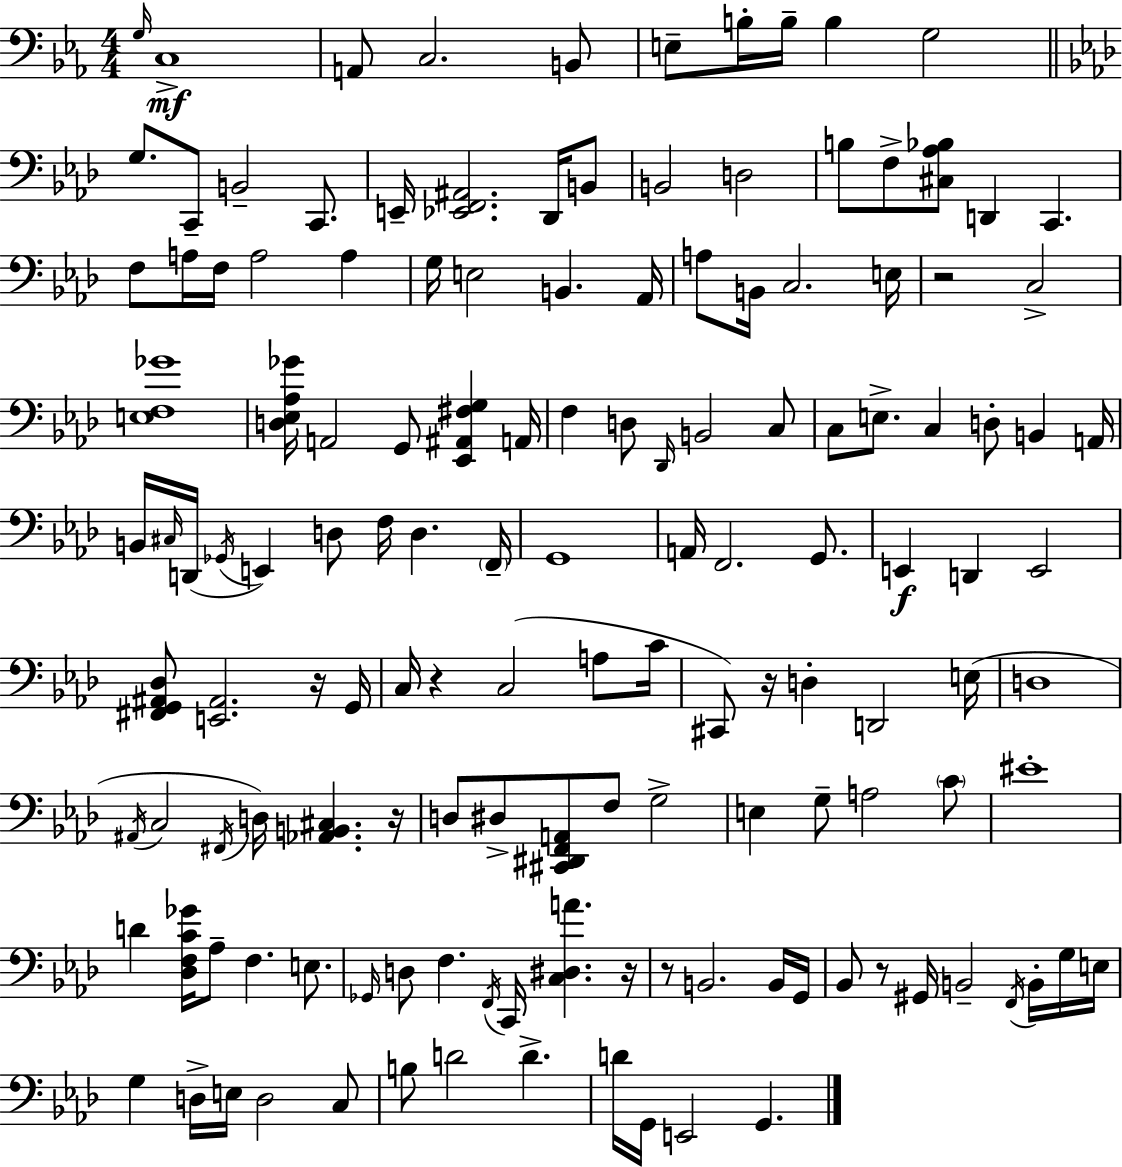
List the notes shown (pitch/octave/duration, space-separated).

{G3/s} C3/w A2/e C3/h. B2/e E3/e B3/s B3/s B3/q G3/h G3/e. C2/e B2/h C2/e. E2/s [Eb2,F2,A#2]/h. Db2/s B2/e B2/h D3/h B3/e F3/e [C#3,Ab3,Bb3]/e D2/q C2/q. F3/e A3/s F3/s A3/h A3/q G3/s E3/h B2/q. Ab2/s A3/e B2/s C3/h. E3/s R/h C3/h [E3,F3,Gb4]/w [D3,Eb3,Ab3,Gb4]/s A2/h G2/e [Eb2,A#2,F#3,G3]/q A2/s F3/q D3/e {Db2/s} B2/h C3/e C3/e E3/e. C3/q D3/e B2/q A2/s B2/s {C#3/s} D2/s {Gb2/s} E2/q D3/e F3/s D3/q. F2/s G2/w A2/s F2/h. G2/e. E2/q D2/q E2/h [F#2,G2,A#2,Db3]/e [E2,A#2]/h. R/s G2/s C3/s R/q C3/h A3/e C4/s C#2/e R/s D3/q D2/h E3/s D3/w {A#2/s} C3/h {F#2/s} D3/s [Ab2,B2,C#3]/q. R/s D3/e D#3/e [C#2,D#2,F2,A2]/e F3/e G3/h E3/q G3/e A3/h C4/e E#4/w D4/q [Db3,F3,C4,Gb4]/s Ab3/e F3/q. E3/e. {Gb2/s} D3/e F3/q. {F2/s} C2/s [C3,D#3,A4]/q. R/s R/e B2/h. B2/s G2/s Bb2/e R/e G#2/s B2/h {F2/s} B2/s G3/s E3/s G3/q D3/s E3/s D3/h C3/e B3/e D4/h D4/q. D4/s G2/s E2/h G2/q.